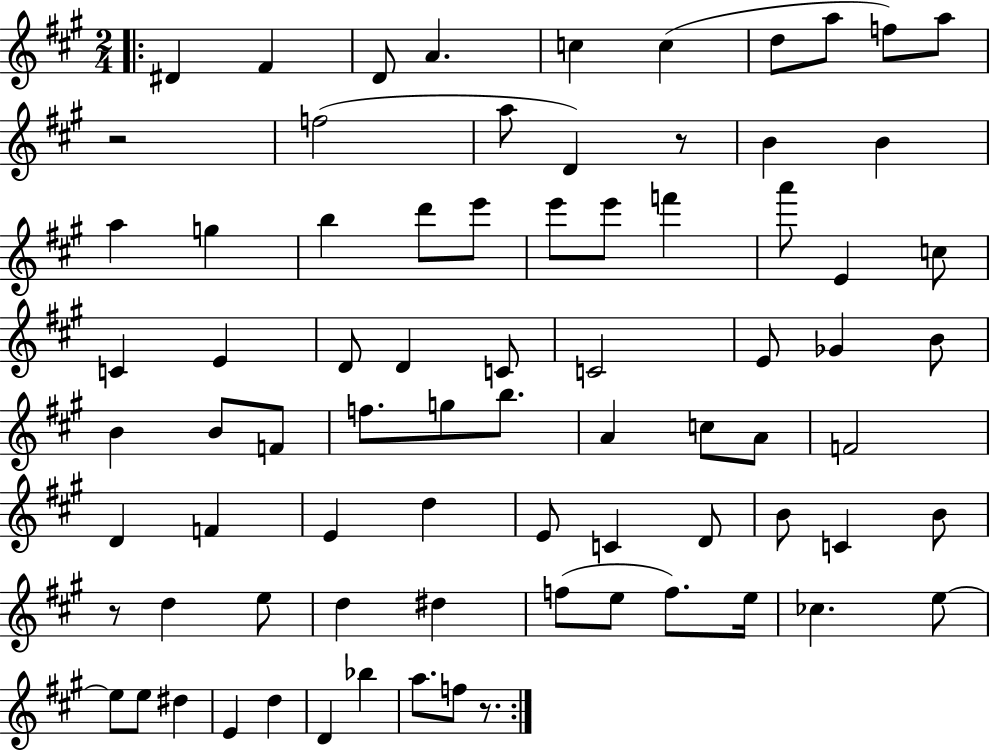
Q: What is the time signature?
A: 2/4